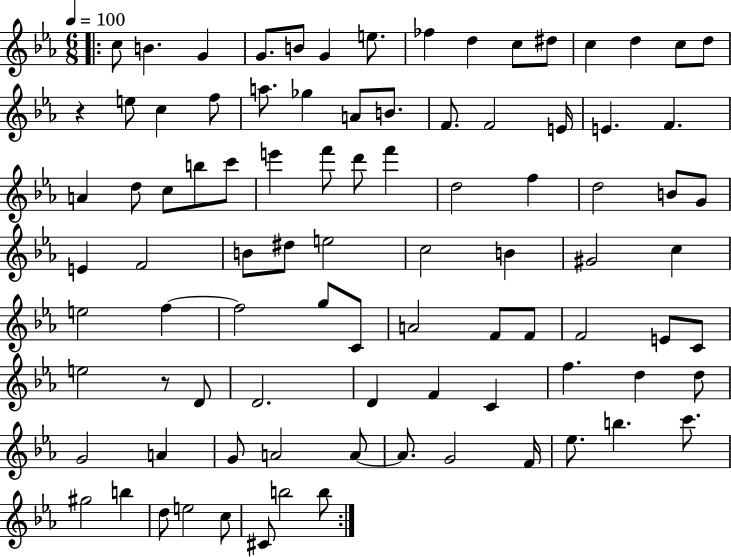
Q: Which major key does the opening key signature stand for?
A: Eb major